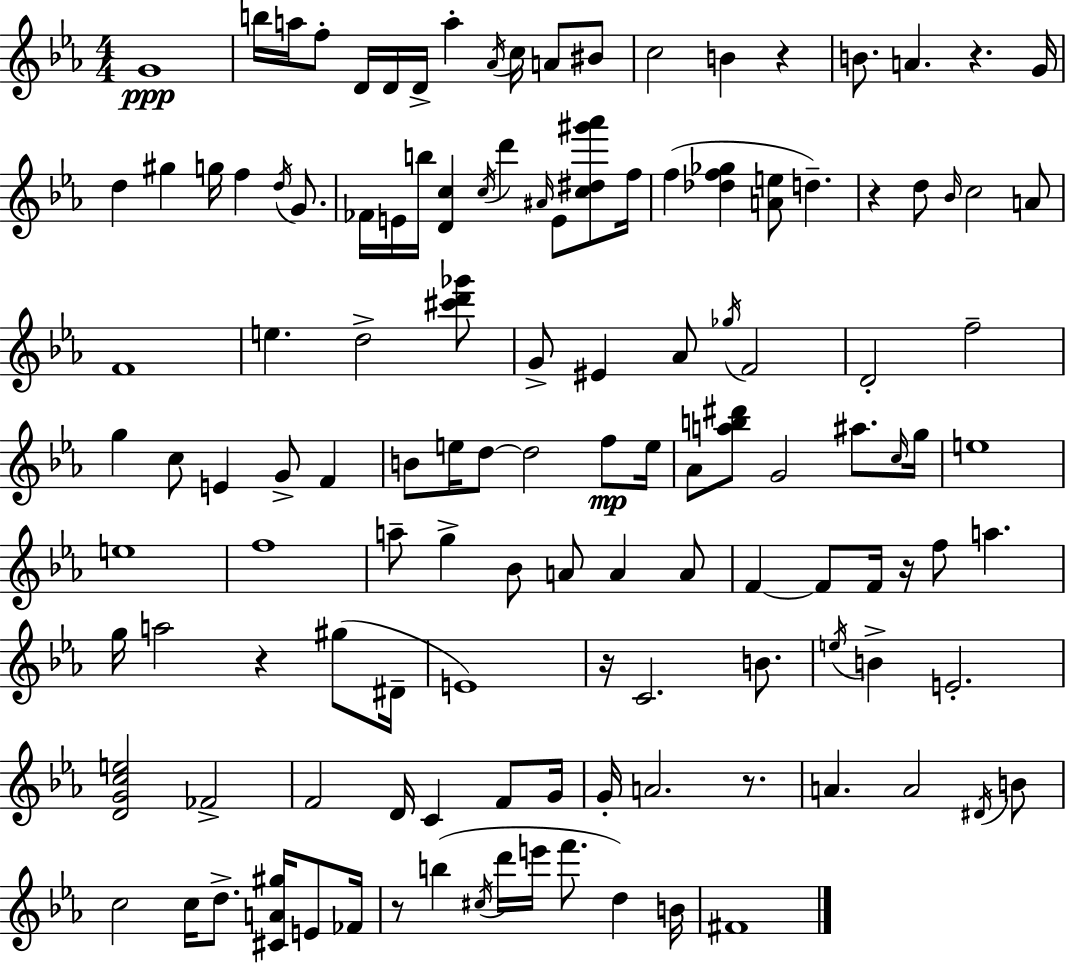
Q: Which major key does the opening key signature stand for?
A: Eb major